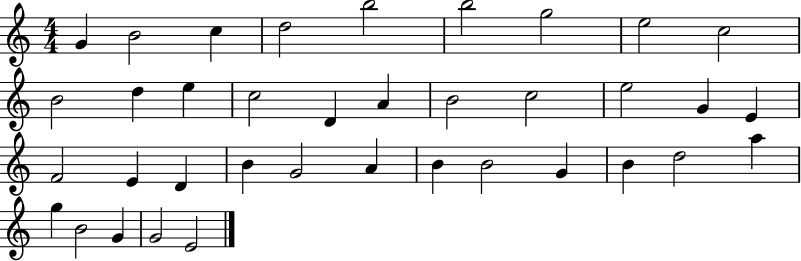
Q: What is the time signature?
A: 4/4